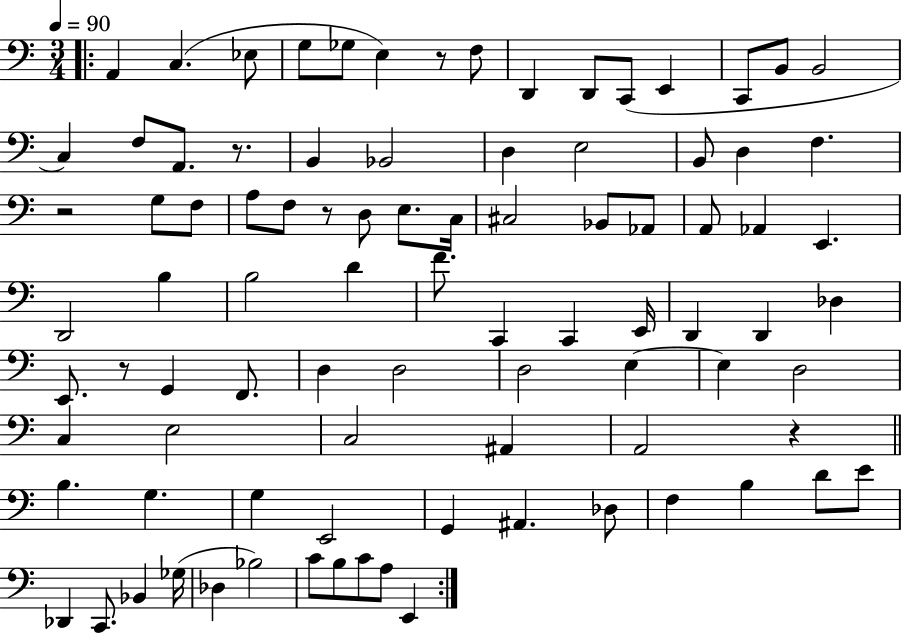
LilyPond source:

{
  \clef bass
  \numericTimeSignature
  \time 3/4
  \key c \major
  \tempo 4 = 90
  \repeat volta 2 { \bar ".|:" a,4 c4.( ees8 | g8 ges8 e4) r8 f8 | d,4 d,8 c,8( e,4 | c,8 b,8 b,2 | \break c4) f8 a,8. r8. | b,4 bes,2 | d4 e2 | b,8 d4 f4. | \break r2 g8 f8 | a8 f8 r8 d8 e8. c16 | cis2 bes,8 aes,8 | a,8 aes,4 e,4. | \break d,2 b4 | b2 d'4 | f'8. c,4 c,4 e,16 | d,4 d,4 des4 | \break e,8. r8 g,4 f,8. | d4 d2 | d2 e4~ | e4 d2 | \break c4 e2 | c2 ais,4 | a,2 r4 | \bar "||" \break \key c \major b4. g4. | g4 e,2 | g,4 ais,4. des8 | f4 b4 d'8 e'8 | \break des,4 c,8. bes,4 ges16( | des4 bes2) | c'8 b8 c'8 a8 e,4 | }
}